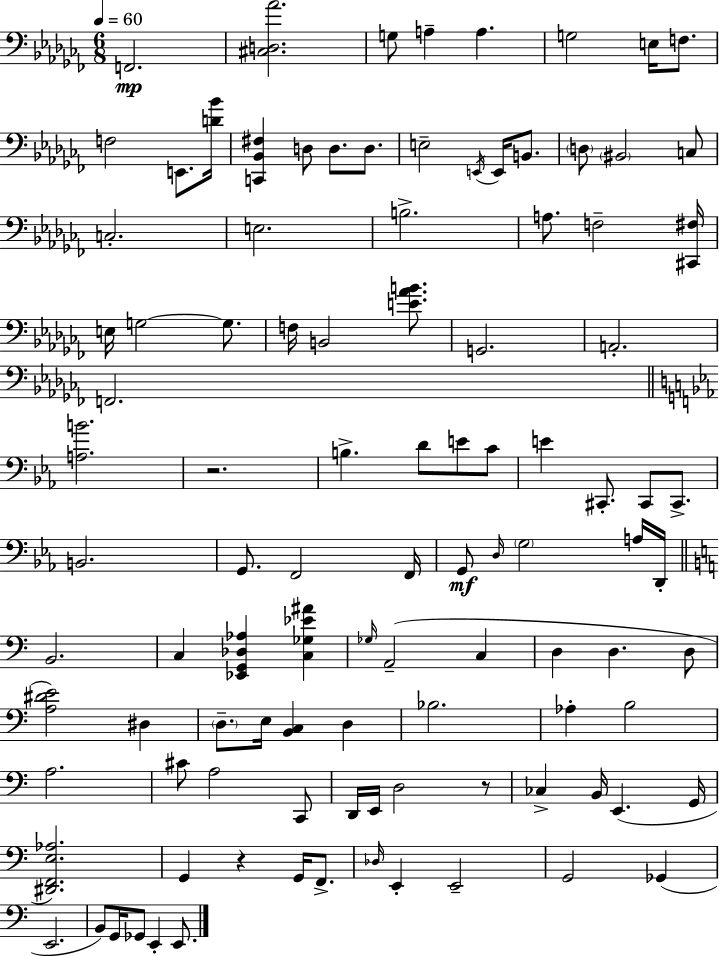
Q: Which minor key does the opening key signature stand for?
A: Ab minor